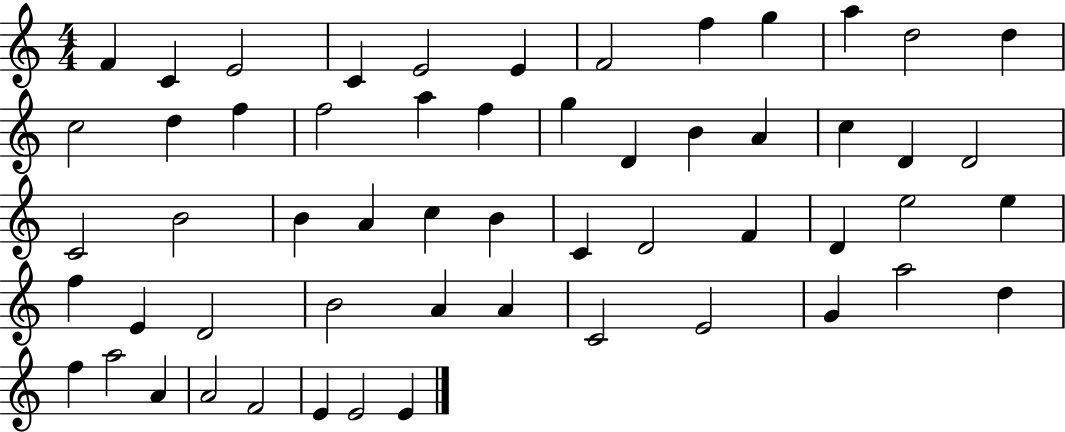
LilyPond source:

{
  \clef treble
  \numericTimeSignature
  \time 4/4
  \key c \major
  f'4 c'4 e'2 | c'4 e'2 e'4 | f'2 f''4 g''4 | a''4 d''2 d''4 | \break c''2 d''4 f''4 | f''2 a''4 f''4 | g''4 d'4 b'4 a'4 | c''4 d'4 d'2 | \break c'2 b'2 | b'4 a'4 c''4 b'4 | c'4 d'2 f'4 | d'4 e''2 e''4 | \break f''4 e'4 d'2 | b'2 a'4 a'4 | c'2 e'2 | g'4 a''2 d''4 | \break f''4 a''2 a'4 | a'2 f'2 | e'4 e'2 e'4 | \bar "|."
}